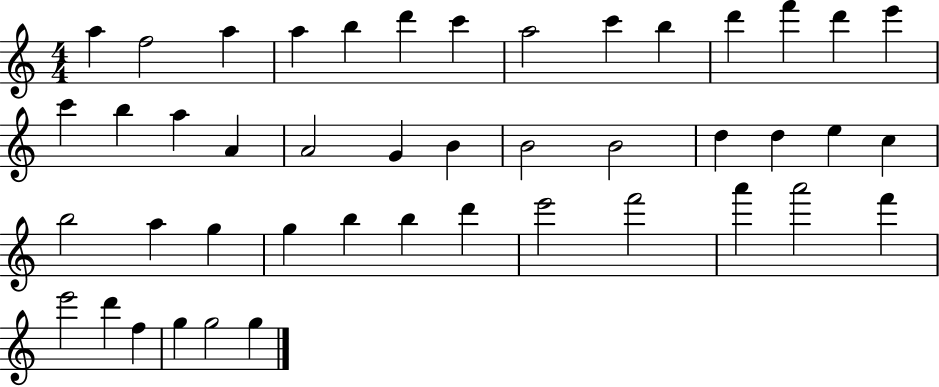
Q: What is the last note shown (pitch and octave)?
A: G5